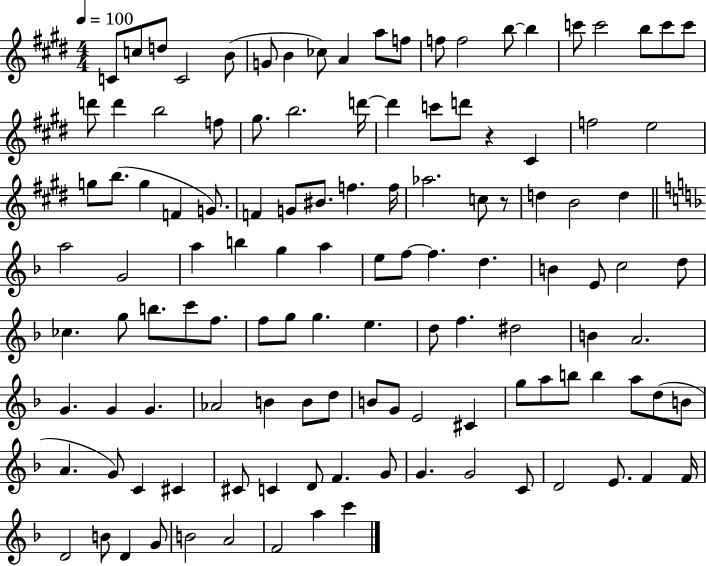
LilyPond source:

{
  \clef treble
  \numericTimeSignature
  \time 4/4
  \key e \major
  \tempo 4 = 100
  c'8 c''8 d''8 c'2 b'8( | g'8 b'4 ces''8) a'4 a''8 f''8 | f''8 f''2 b''8~ b''4 | c'''8 c'''2 b''8 c'''8 c'''8 | \break d'''8 d'''4 b''2 f''8 | gis''8. b''2. d'''16~ | d'''4 c'''8 d'''8 r4 cis'4 | f''2 e''2 | \break g''8 b''8.( g''4 f'4 g'8.) | f'4 g'8 bis'8. f''4. f''16 | aes''2. c''8 r8 | d''4 b'2 d''4 | \break \bar "||" \break \key f \major a''2 g'2 | a''4 b''4 g''4 a''4 | e''8 f''8~ f''4. d''4. | b'4 e'8 c''2 d''8 | \break ces''4. g''8 b''8. c'''8 f''8. | f''8 g''8 g''4. e''4. | d''8 f''4. dis''2 | b'4 a'2. | \break g'4. g'4 g'4. | aes'2 b'4 b'8 d''8 | b'8 g'8 e'2 cis'4 | g''8 a''8 b''8 b''4 a''8 d''8( b'8 | \break a'4. g'8) c'4 cis'4 | cis'8 c'4 d'8 f'4. g'8 | g'4. g'2 c'8 | d'2 e'8. f'4 f'16 | \break d'2 b'8 d'4 g'8 | b'2 a'2 | f'2 a''4 c'''4 | \bar "|."
}